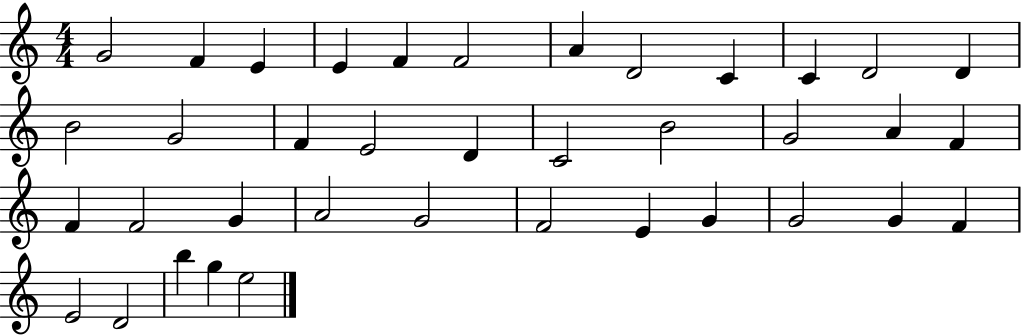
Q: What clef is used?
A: treble